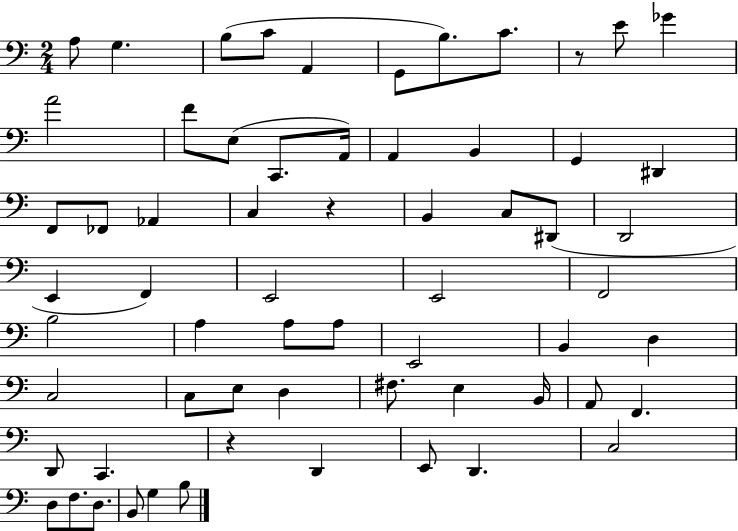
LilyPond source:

{
  \clef bass
  \numericTimeSignature
  \time 2/4
  \key c \major
  a8 g4. | b8( c'8 a,4 | g,8 b8.) c'8. | r8 e'8 ges'4 | \break a'2 | f'8 e8( c,8. a,16) | a,4 b,4 | g,4 dis,4 | \break f,8 fes,8 aes,4 | c4 r4 | b,4 c8 dis,8( | d,2 | \break e,4 f,4) | e,2 | e,2 | f,2 | \break b2 | a4 a8 a8 | e,2 | b,4 d4 | \break c2 | c8 e8 d4 | fis8. e4 b,16 | a,8 f,4. | \break d,8 c,4. | r4 d,4 | e,8 d,4. | c2 | \break d8 f8. d8. | b,8 g4 b8 | \bar "|."
}